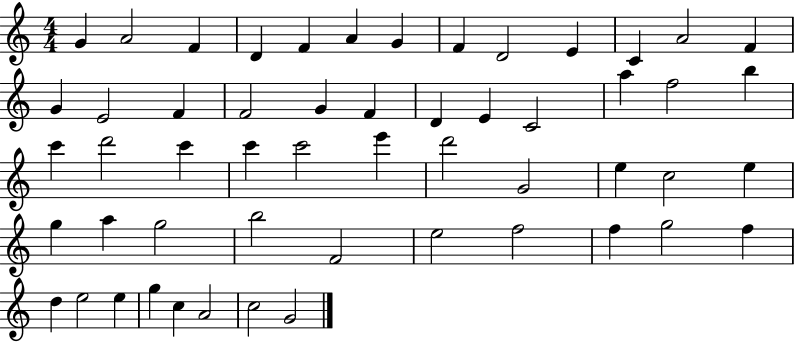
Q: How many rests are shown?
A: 0